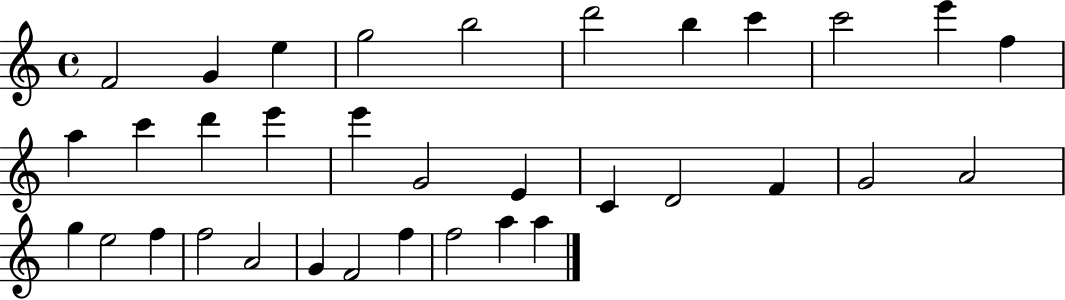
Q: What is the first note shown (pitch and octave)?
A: F4